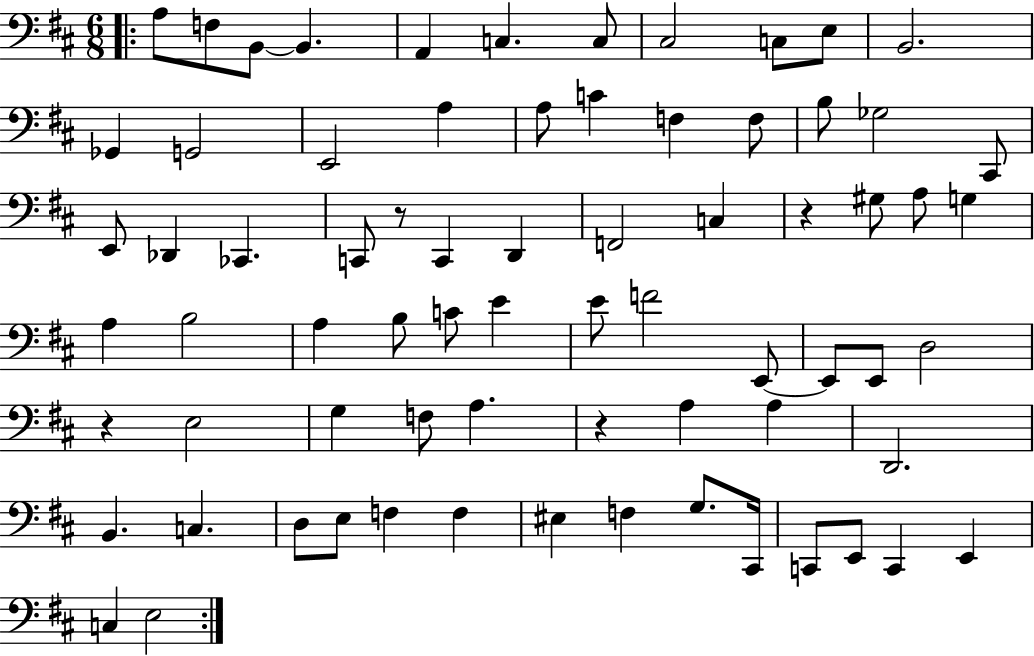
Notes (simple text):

A3/e F3/e B2/e B2/q. A2/q C3/q. C3/e C#3/h C3/e E3/e B2/h. Gb2/q G2/h E2/h A3/q A3/e C4/q F3/q F3/e B3/e Gb3/h C#2/e E2/e Db2/q Cb2/q. C2/e R/e C2/q D2/q F2/h C3/q R/q G#3/e A3/e G3/q A3/q B3/h A3/q B3/e C4/e E4/q E4/e F4/h E2/e E2/e E2/e D3/h R/q E3/h G3/q F3/e A3/q. R/q A3/q A3/q D2/h. B2/q. C3/q. D3/e E3/e F3/q F3/q E#3/q F3/q G3/e. C#2/s C2/e E2/e C2/q E2/q C3/q E3/h